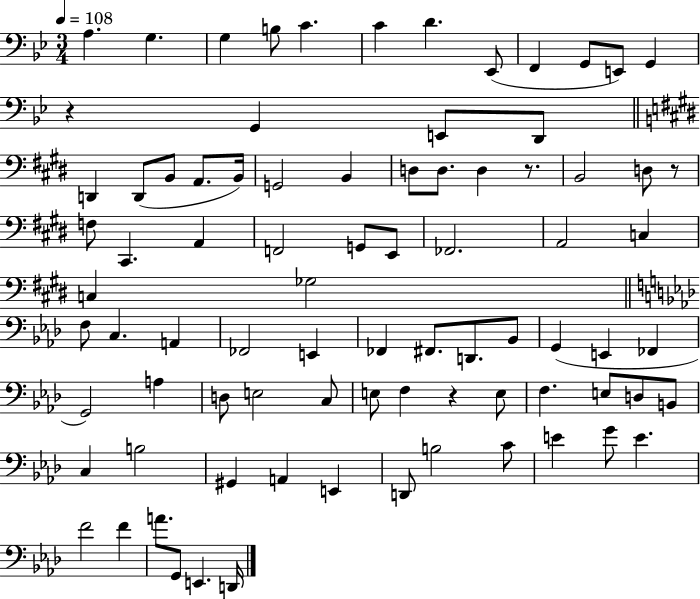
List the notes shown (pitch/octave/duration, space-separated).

A3/q. G3/q. G3/q B3/e C4/q. C4/q D4/q. Eb2/e F2/q G2/e E2/e G2/q R/q G2/q E2/e D2/e D2/q D2/e B2/e A2/e. B2/s G2/h B2/q D3/e D3/e. D3/q R/e. B2/h D3/e R/e F3/e C#2/q. A2/q F2/h G2/e E2/e Fb2/h. A2/h C3/q C3/q Gb3/h F3/e C3/q. A2/q Fb2/h E2/q Fb2/q F#2/e. D2/e. Bb2/e G2/q E2/q Fb2/q G2/h A3/q D3/e E3/h C3/e E3/e F3/q R/q E3/e F3/q. E3/e D3/e B2/e C3/q B3/h G#2/q A2/q E2/q D2/e B3/h C4/e E4/q G4/e E4/q. F4/h F4/q A4/e. G2/e E2/q. D2/s